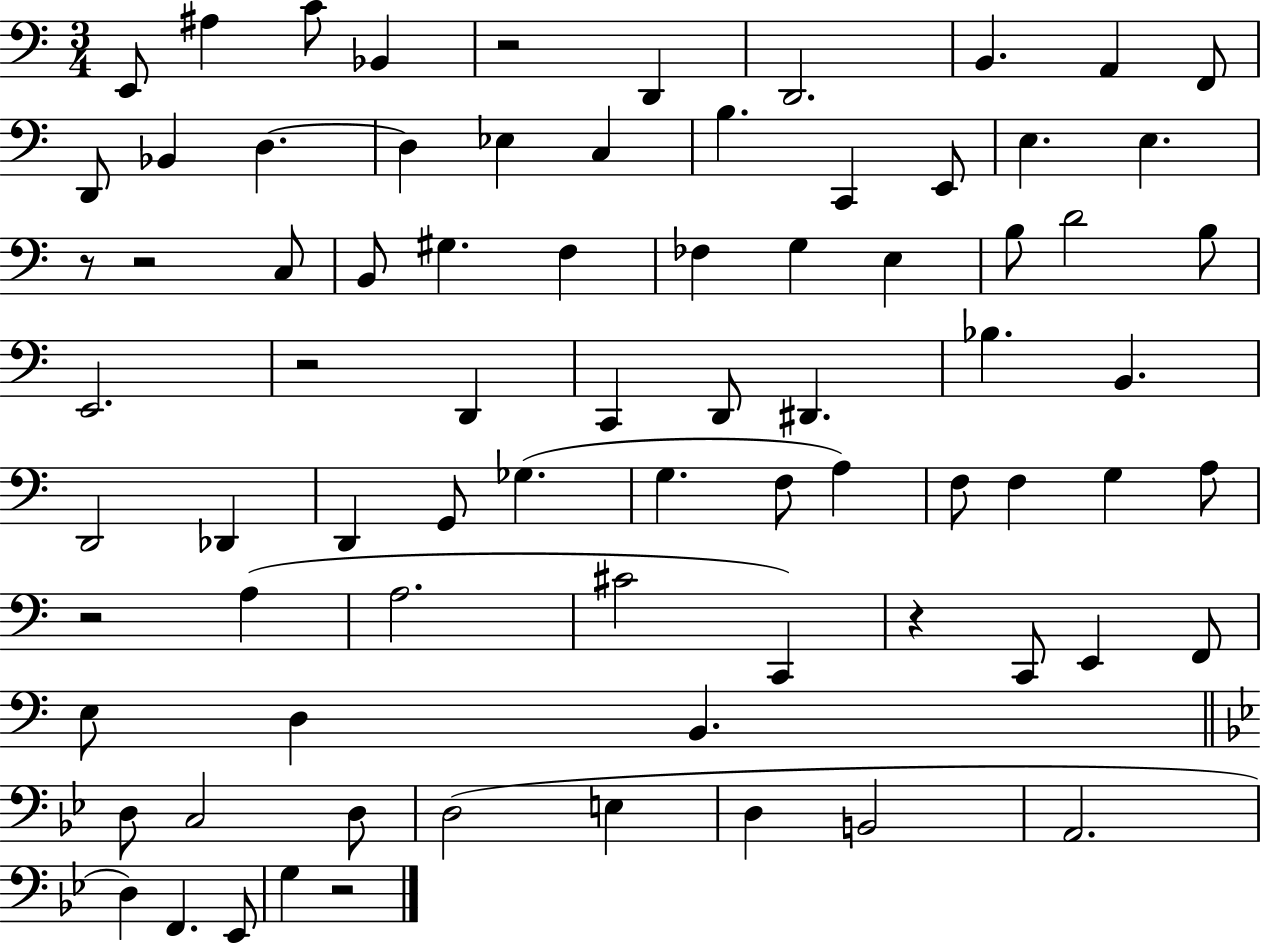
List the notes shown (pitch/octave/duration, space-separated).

E2/e A#3/q C4/e Bb2/q R/h D2/q D2/h. B2/q. A2/q F2/e D2/e Bb2/q D3/q. D3/q Eb3/q C3/q B3/q. C2/q E2/e E3/q. E3/q. R/e R/h C3/e B2/e G#3/q. F3/q Fb3/q G3/q E3/q B3/e D4/h B3/e E2/h. R/h D2/q C2/q D2/e D#2/q. Bb3/q. B2/q. D2/h Db2/q D2/q G2/e Gb3/q. G3/q. F3/e A3/q F3/e F3/q G3/q A3/e R/h A3/q A3/h. C#4/h C2/q R/q C2/e E2/q F2/e E3/e D3/q B2/q. D3/e C3/h D3/e D3/h E3/q D3/q B2/h A2/h. D3/q F2/q. Eb2/e G3/q R/h